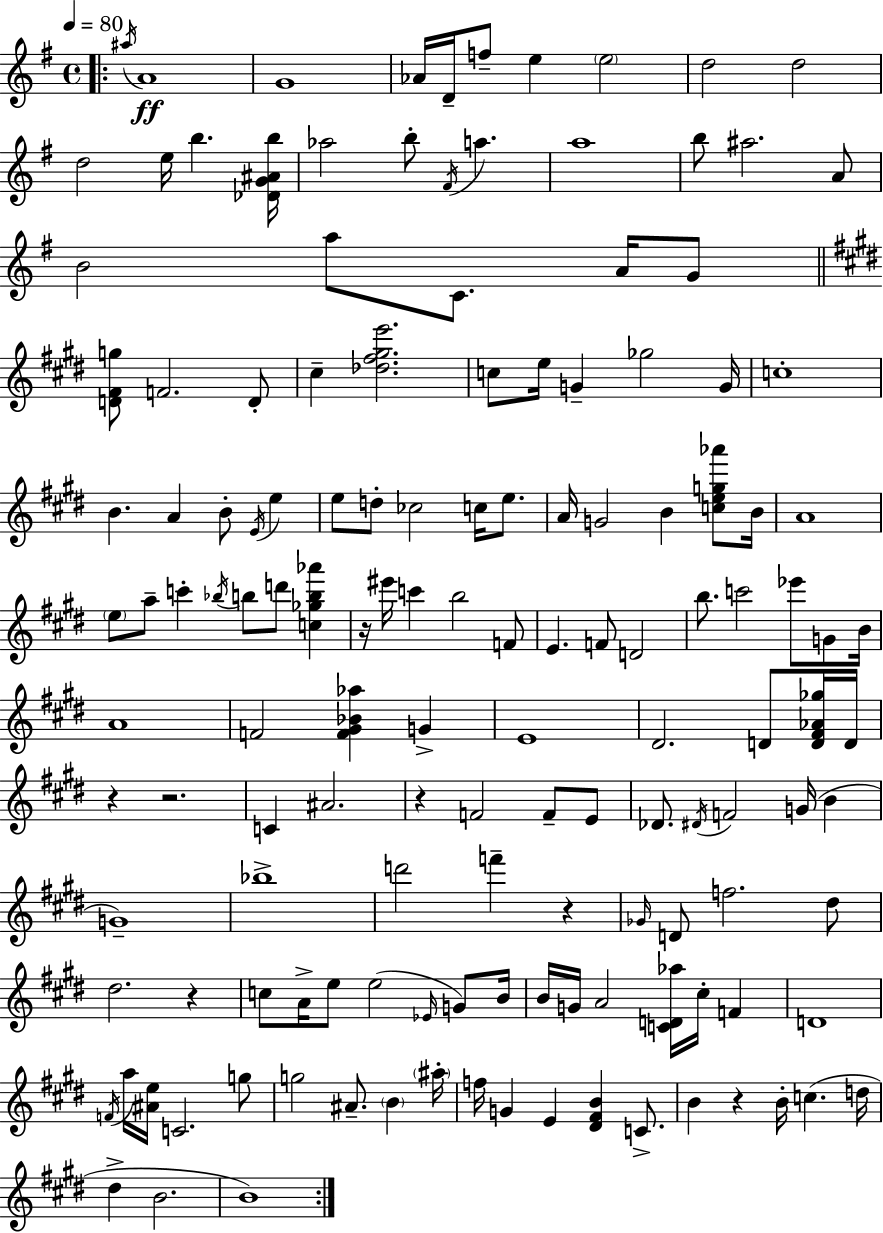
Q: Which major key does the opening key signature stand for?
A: G major